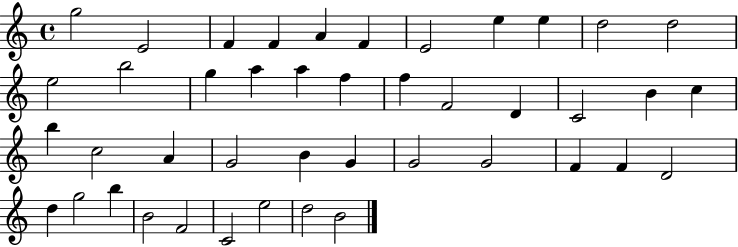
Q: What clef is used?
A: treble